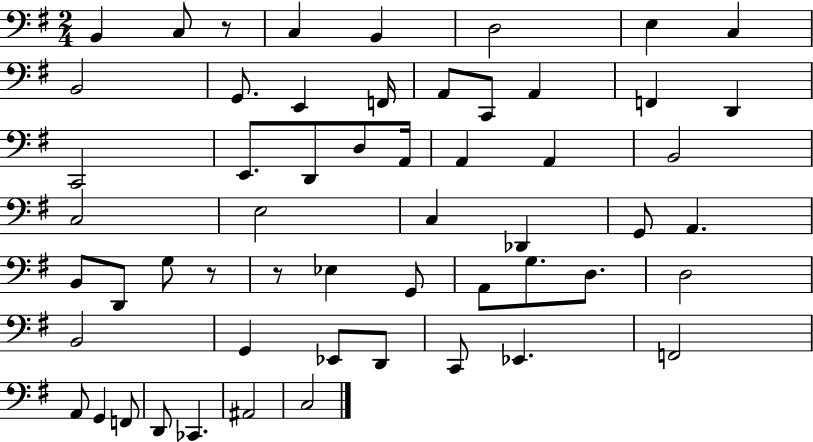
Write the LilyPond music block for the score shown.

{
  \clef bass
  \numericTimeSignature
  \time 2/4
  \key g \major
  b,4 c8 r8 | c4 b,4 | d2 | e4 c4 | \break b,2 | g,8. e,4 f,16 | a,8 c,8 a,4 | f,4 d,4 | \break c,2 | e,8. d,8 d8 a,16 | a,4 a,4 | b,2 | \break c2 | e2 | c4 des,4 | g,8 a,4. | \break b,8 d,8 g8 r8 | r8 ees4 g,8 | a,8 g8. d8. | d2 | \break b,2 | g,4 ees,8 d,8 | c,8 ees,4. | f,2 | \break a,8 g,4 f,8 | d,8 ces,4. | ais,2 | c2 | \break \bar "|."
}